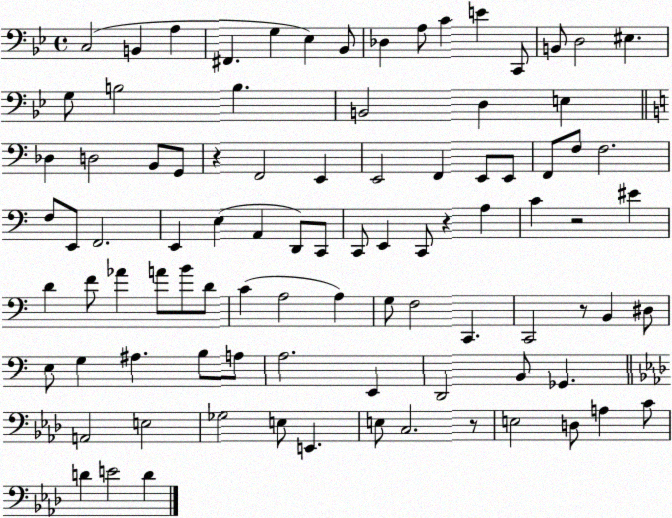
X:1
T:
M:C
L:1/8
K:Bb clef=bass
(C,4 =B,,2 A,2 | ^F,,3 G,2 E,2) B,, | _D,2 A, C2 =E2 C,, | =B,, D,4 ^E,3 |
G, =B,4 =B,3 | =B,,4 D,2 =E,2 ||
K:C clef=bass
_D,2 =D,4 B,, G,, | z2 F,,4 E,,2 | E,,4 F,,2 E,, E,, | F,, F, F,6 |
F, E,, F,,6 | E,,2 (E,2 A,,2 D,,) C,, | C,, E,,2 C,, z2 A,2 | C2 z4 ^E2 |
D2 F _A2 =A B D | (C2 A,4 A,2) | G, F,4 C,,3 | C,,4 z B,,2 ^D, |
E, G,2 ^A,3 B, =A, | A,6 E,,2 | D,,4 B,, _G,,3 ||
K:Ab clef=bass
=A,,4 =E,4 | _G,4 =E, =E,,3 | =E, C,6 z | =E,4 =D, =A,2 C |
=D2 =E4 =D2 |]